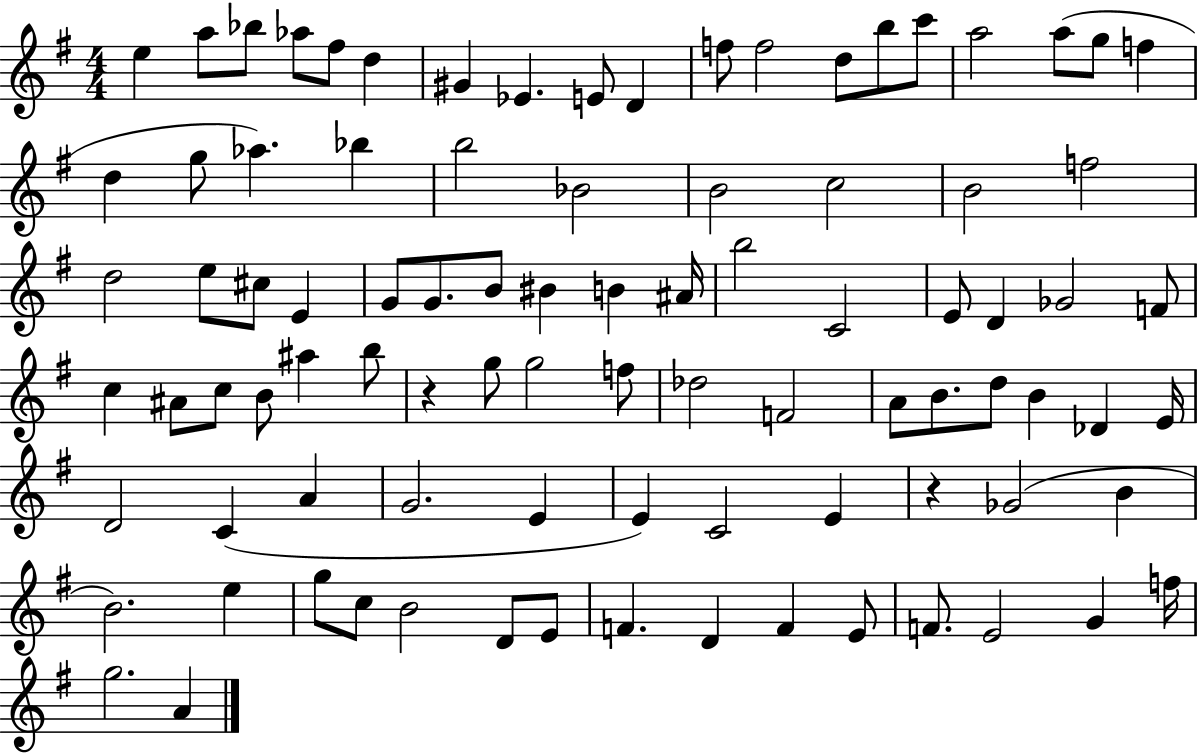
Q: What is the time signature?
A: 4/4